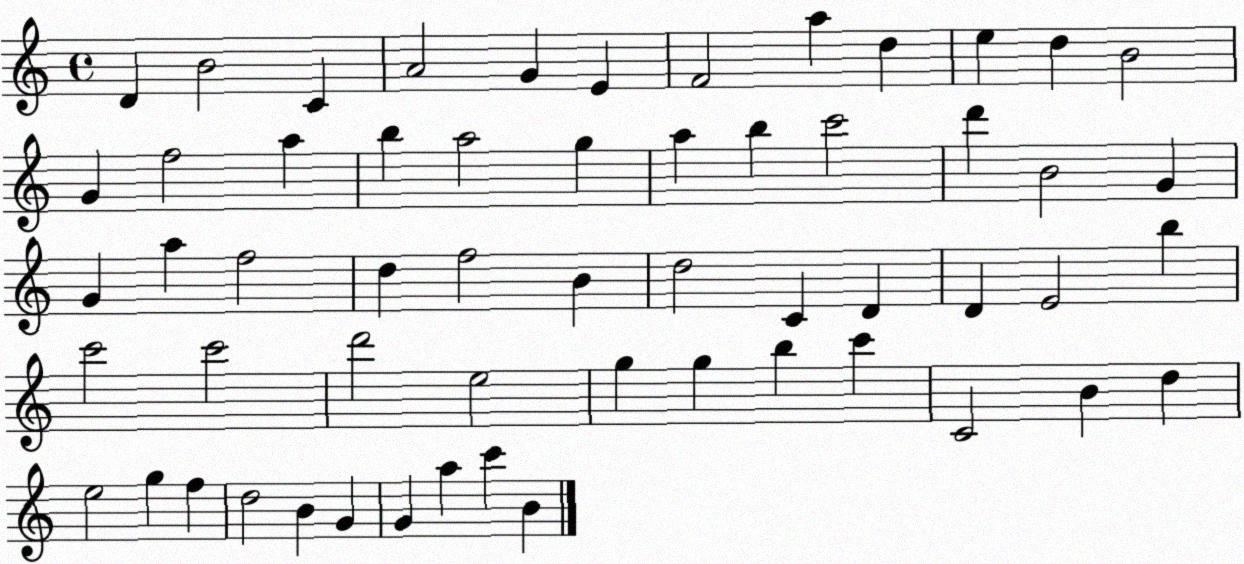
X:1
T:
M:C
L:1/8
K:C
D2 B4 C2 | A4 G2 E2 | F4 a2 d2 | e2 d2 B4 |
G2 f4 a2 | b2 a4 g2 | a2 b2 c'4 | d'2 B4 G2 |
G2 a2 f4 | d2 f4 B2 | d4 C2 D2 | D2 E4 b2 |
c'4 c'4 | d'4 e4 | g2 g2 b2 c'2 | C4 B2 d2 |
e4 g2 f2 | d4 B2 G2 | G2 a2 c'2 B2 |]